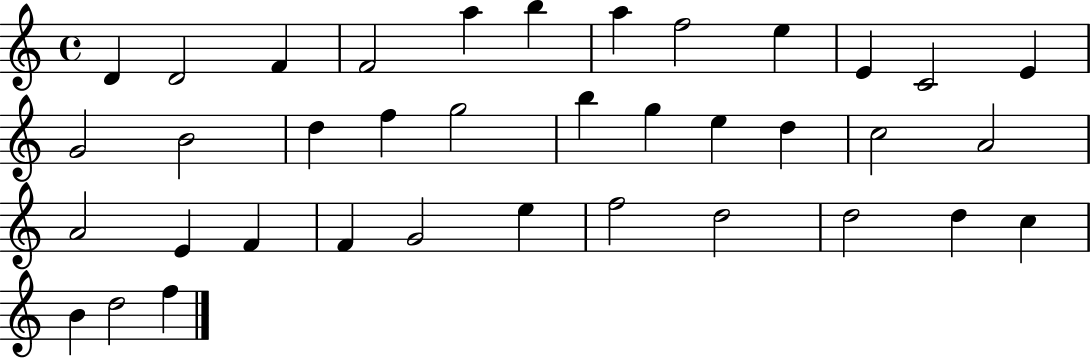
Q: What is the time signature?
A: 4/4